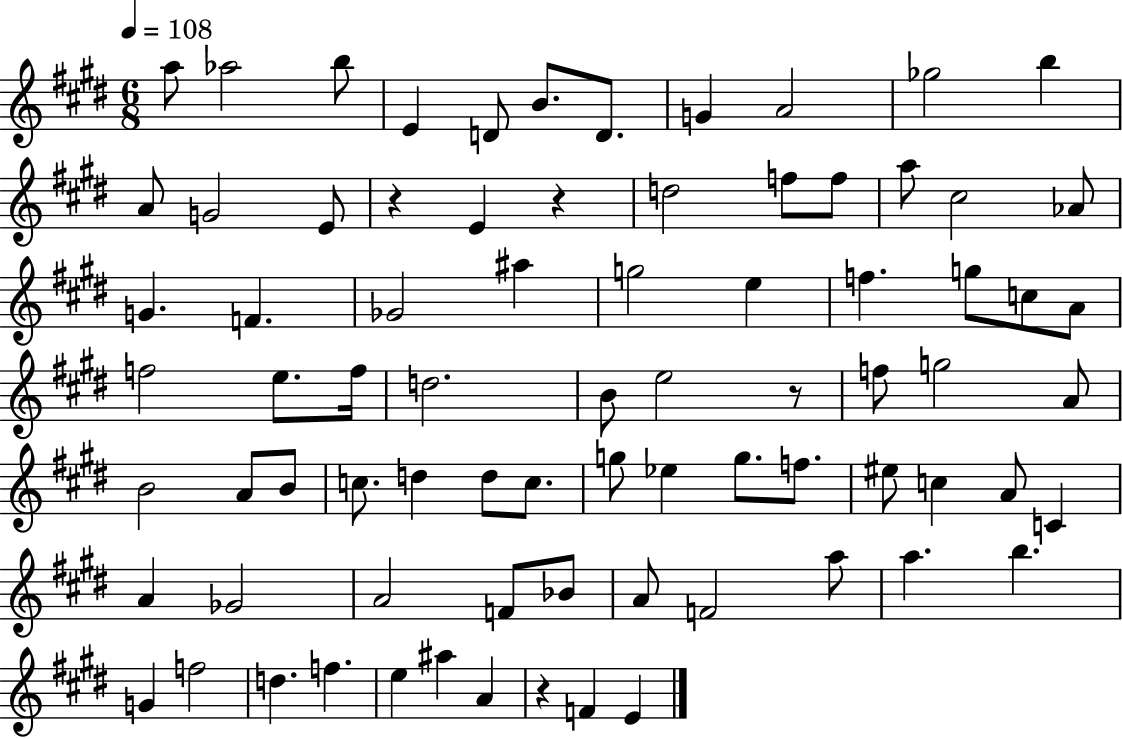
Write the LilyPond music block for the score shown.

{
  \clef treble
  \numericTimeSignature
  \time 6/8
  \key e \major
  \tempo 4 = 108
  a''8 aes''2 b''8 | e'4 d'8 b'8. d'8. | g'4 a'2 | ges''2 b''4 | \break a'8 g'2 e'8 | r4 e'4 r4 | d''2 f''8 f''8 | a''8 cis''2 aes'8 | \break g'4. f'4. | ges'2 ais''4 | g''2 e''4 | f''4. g''8 c''8 a'8 | \break f''2 e''8. f''16 | d''2. | b'8 e''2 r8 | f''8 g''2 a'8 | \break b'2 a'8 b'8 | c''8. d''4 d''8 c''8. | g''8 ees''4 g''8. f''8. | eis''8 c''4 a'8 c'4 | \break a'4 ges'2 | a'2 f'8 bes'8 | a'8 f'2 a''8 | a''4. b''4. | \break g'4 f''2 | d''4. f''4. | e''4 ais''4 a'4 | r4 f'4 e'4 | \break \bar "|."
}